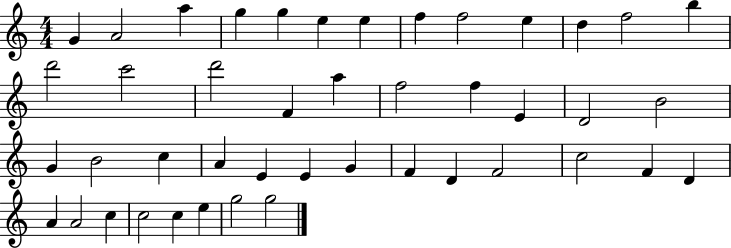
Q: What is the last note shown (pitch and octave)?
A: G5